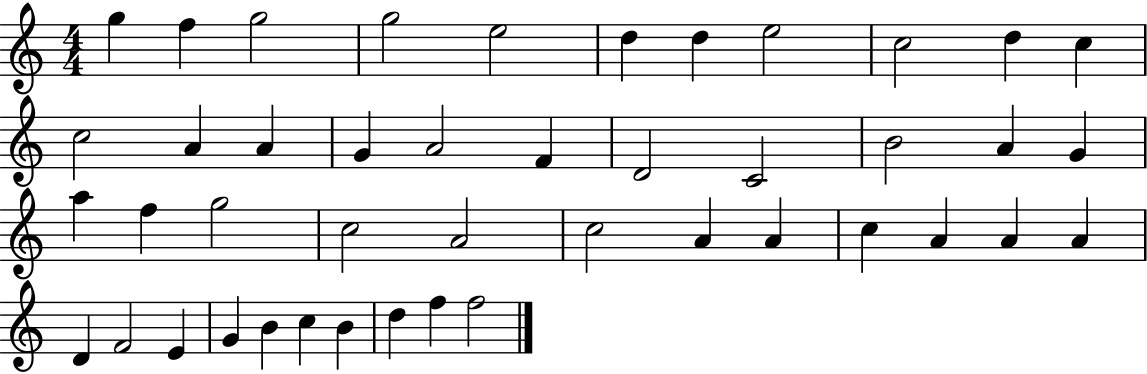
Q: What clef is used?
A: treble